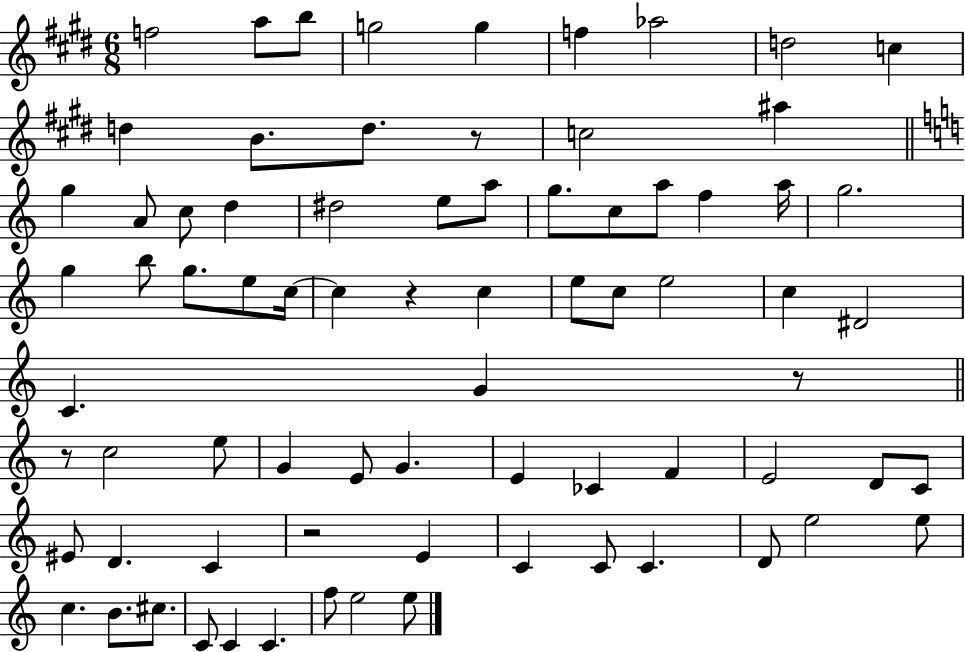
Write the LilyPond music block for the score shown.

{
  \clef treble
  \numericTimeSignature
  \time 6/8
  \key e \major
  f''2 a''8 b''8 | g''2 g''4 | f''4 aes''2 | d''2 c''4 | \break d''4 b'8. d''8. r8 | c''2 ais''4 | \bar "||" \break \key a \minor g''4 a'8 c''8 d''4 | dis''2 e''8 a''8 | g''8. c''8 a''8 f''4 a''16 | g''2. | \break g''4 b''8 g''8. e''8 c''16~ | c''4 r4 c''4 | e''8 c''8 e''2 | c''4 dis'2 | \break c'4. g'4 r8 | \bar "||" \break \key a \minor r8 c''2 e''8 | g'4 e'8 g'4. | e'4 ces'4 f'4 | e'2 d'8 c'8 | \break eis'8 d'4. c'4 | r2 e'4 | c'4 c'8 c'4. | d'8 e''2 e''8 | \break c''4. b'8. cis''8. | c'8 c'4 c'4. | f''8 e''2 e''8 | \bar "|."
}